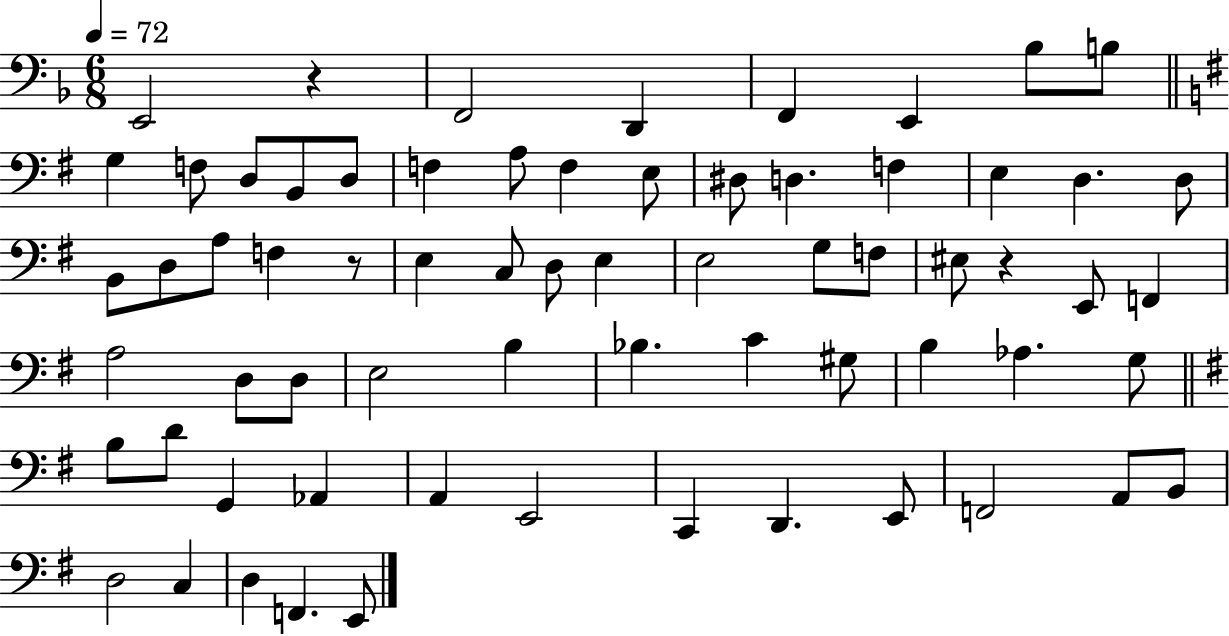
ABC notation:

X:1
T:
M:6/8
L:1/8
Q:1/4=72
K:F clef=bass
E,,4 z2 | F,,4 D,,2 | F,,2 E,,2 B, =B, ||
K:G clef=bass
G,2 =F, D, B,, D, | =F,2 A, =F,2 E, | ^D, =D,3 =F,2 | E,2 D,3 D, |
B,, D, A, =F,2 z | E,2 C, D, E,2 | E,4 G, =F, | ^E, z2 =E,, =F,,2 |
A,4 D, D, | E,4 B,2 | _B,3 C2 ^G, | B,2 _A,3 G, ||
K:G clef=bass
B, D G,,2 _A,,2 | A,,2 E,,4 | C,,2 D,,3 E,, | =F,,4 A,, B,, |
D,4 C,2 | D,2 =F,,3 E,, |]